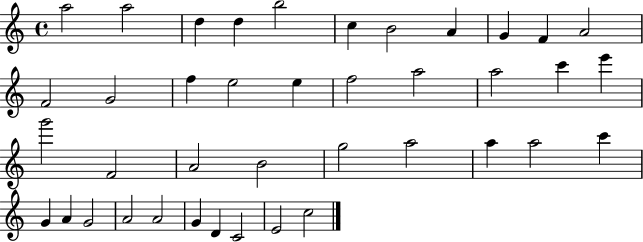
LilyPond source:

{
  \clef treble
  \time 4/4
  \defaultTimeSignature
  \key c \major
  a''2 a''2 | d''4 d''4 b''2 | c''4 b'2 a'4 | g'4 f'4 a'2 | \break f'2 g'2 | f''4 e''2 e''4 | f''2 a''2 | a''2 c'''4 e'''4 | \break g'''2 f'2 | a'2 b'2 | g''2 a''2 | a''4 a''2 c'''4 | \break g'4 a'4 g'2 | a'2 a'2 | g'4 d'4 c'2 | e'2 c''2 | \break \bar "|."
}